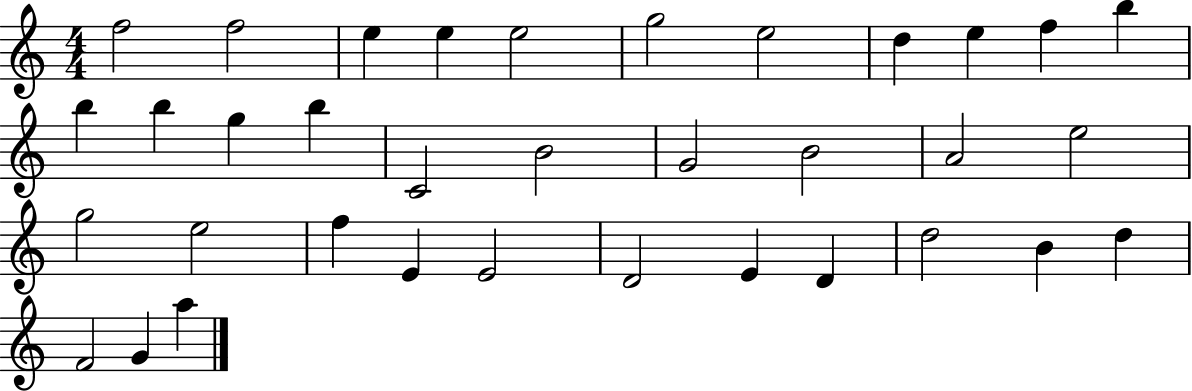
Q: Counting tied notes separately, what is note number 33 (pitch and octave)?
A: F4